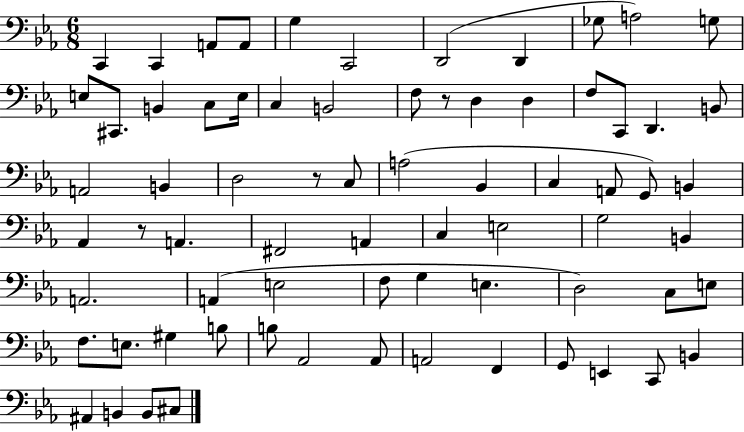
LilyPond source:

{
  \clef bass
  \numericTimeSignature
  \time 6/8
  \key ees \major
  c,4 c,4 a,8 a,8 | g4 c,2 | d,2( d,4 | ges8 a2) g8 | \break e8 cis,8. b,4 c8 e16 | c4 b,2 | f8 r8 d4 d4 | f8 c,8 d,4. b,8 | \break a,2 b,4 | d2 r8 c8 | a2( bes,4 | c4 a,8 g,8) b,4 | \break aes,4 r8 a,4. | fis,2 a,4 | c4 e2 | g2 b,4 | \break a,2. | a,4( e2 | f8 g4 e4. | d2) c8 e8 | \break f8. e8. gis4 b8 | b8 aes,2 aes,8 | a,2 f,4 | g,8 e,4 c,8 b,4 | \break ais,4 b,4 b,8 cis8 | \bar "|."
}